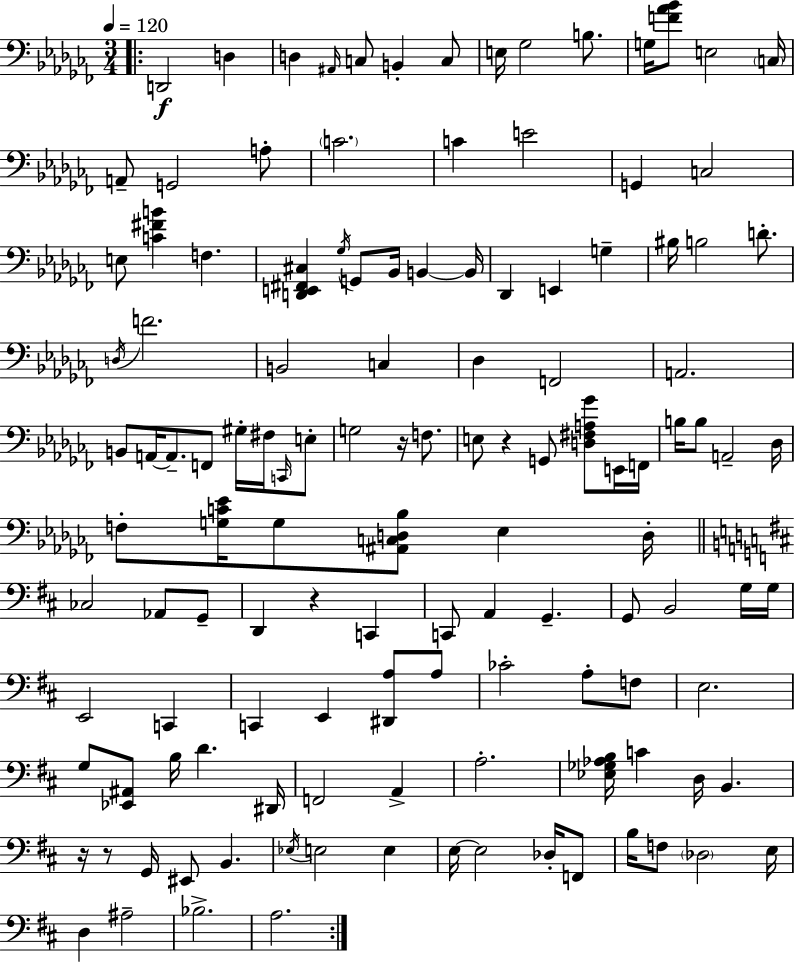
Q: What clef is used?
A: bass